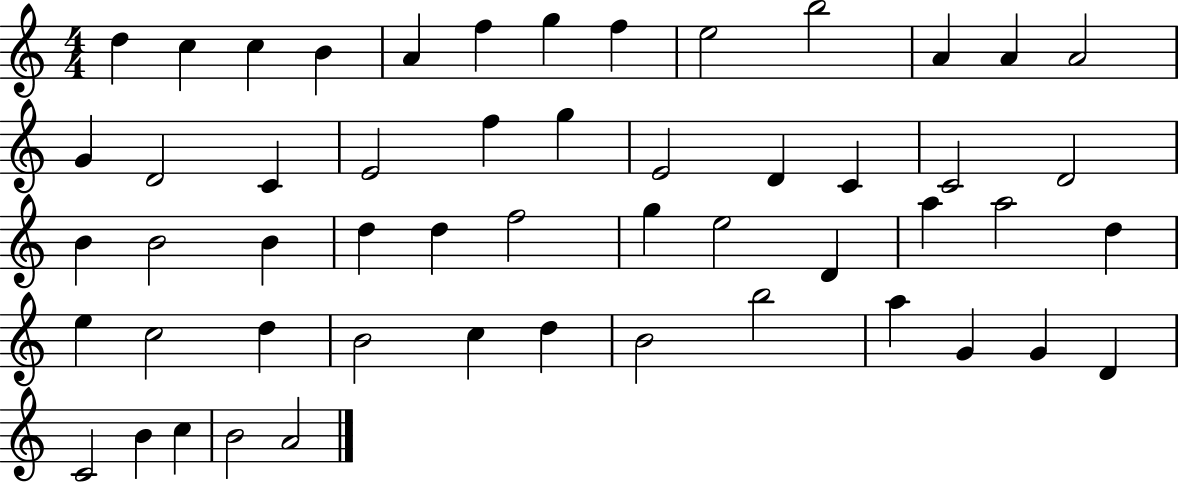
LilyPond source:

{
  \clef treble
  \numericTimeSignature
  \time 4/4
  \key c \major
  d''4 c''4 c''4 b'4 | a'4 f''4 g''4 f''4 | e''2 b''2 | a'4 a'4 a'2 | \break g'4 d'2 c'4 | e'2 f''4 g''4 | e'2 d'4 c'4 | c'2 d'2 | \break b'4 b'2 b'4 | d''4 d''4 f''2 | g''4 e''2 d'4 | a''4 a''2 d''4 | \break e''4 c''2 d''4 | b'2 c''4 d''4 | b'2 b''2 | a''4 g'4 g'4 d'4 | \break c'2 b'4 c''4 | b'2 a'2 | \bar "|."
}